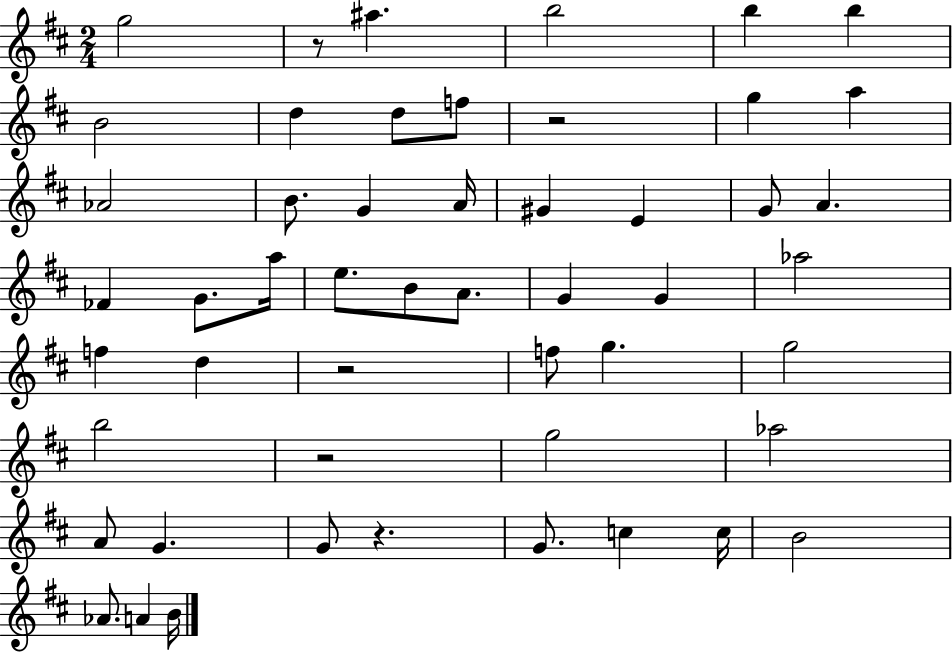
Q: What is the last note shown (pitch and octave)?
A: B4